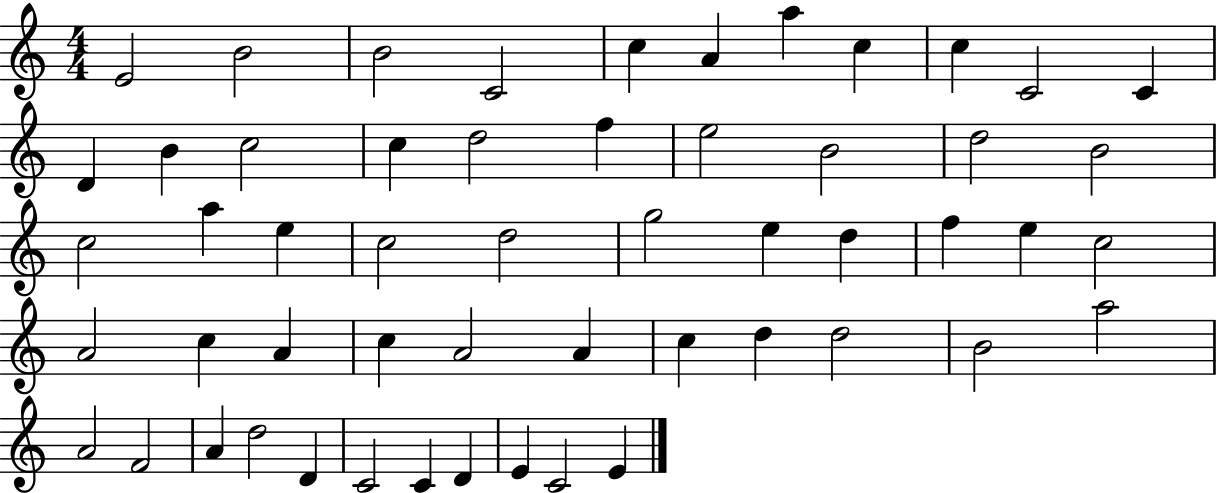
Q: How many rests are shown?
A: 0